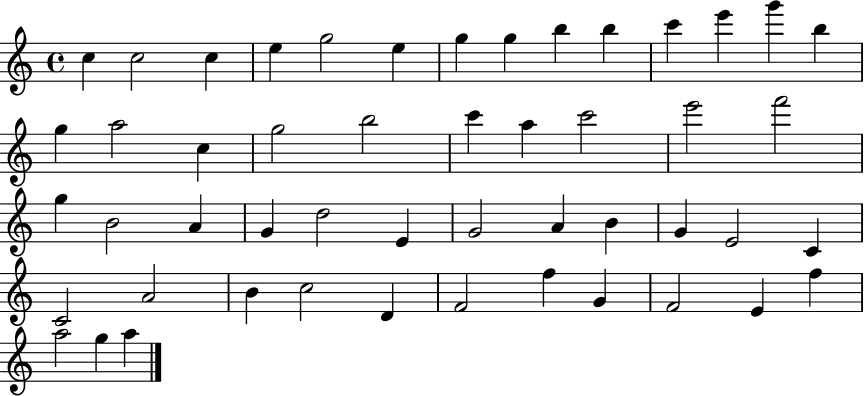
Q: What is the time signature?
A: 4/4